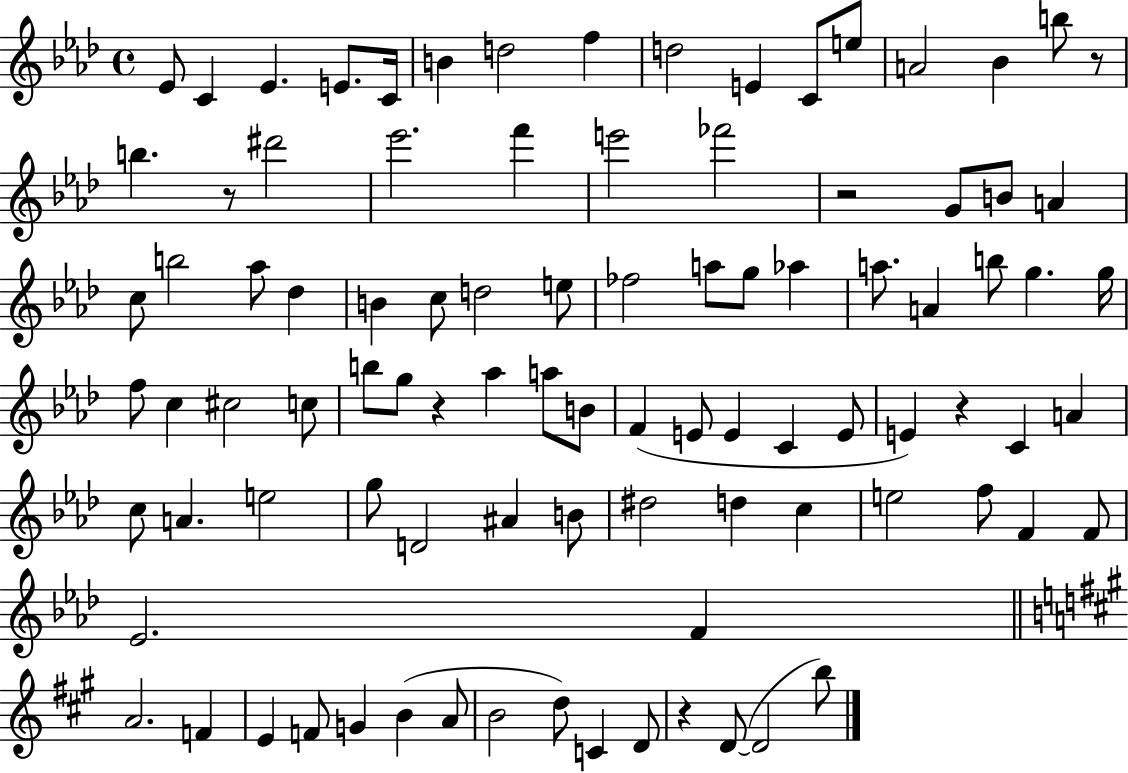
Eb4/e C4/q Eb4/q. E4/e. C4/s B4/q D5/h F5/q D5/h E4/q C4/e E5/e A4/h Bb4/q B5/e R/e B5/q. R/e D#6/h Eb6/h. F6/q E6/h Fb6/h R/h G4/e B4/e A4/q C5/e B5/h Ab5/e Db5/q B4/q C5/e D5/h E5/e Fb5/h A5/e G5/e Ab5/q A5/e. A4/q B5/e G5/q. G5/s F5/e C5/q C#5/h C5/e B5/e G5/e R/q Ab5/q A5/e B4/e F4/q E4/e E4/q C4/q E4/e E4/q R/q C4/q A4/q C5/e A4/q. E5/h G5/e D4/h A#4/q B4/e D#5/h D5/q C5/q E5/h F5/e F4/q F4/e Eb4/h. F4/q A4/h. F4/q E4/q F4/e G4/q B4/q A4/e B4/h D5/e C4/q D4/e R/q D4/e D4/h B5/e